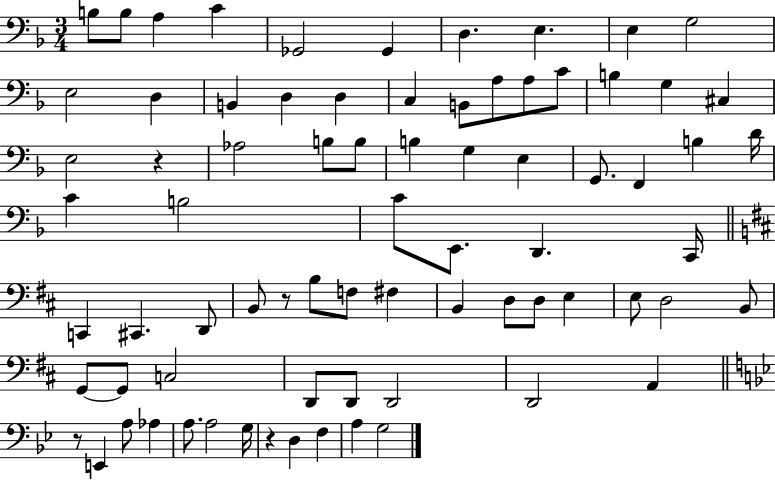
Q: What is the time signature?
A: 3/4